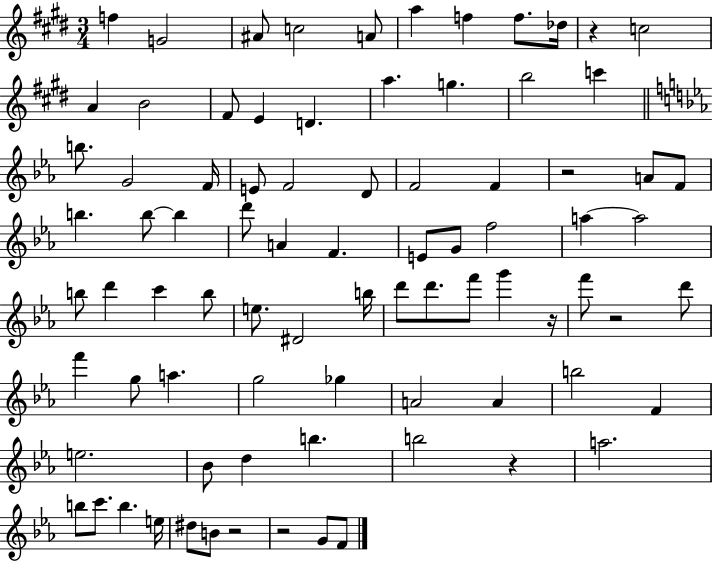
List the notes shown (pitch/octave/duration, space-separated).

F5/q G4/h A#4/e C5/h A4/e A5/q F5/q F5/e. Db5/s R/q C5/h A4/q B4/h F#4/e E4/q D4/q. A5/q. G5/q. B5/h C6/q B5/e. G4/h F4/s E4/e F4/h D4/e F4/h F4/q R/h A4/e F4/e B5/q. B5/e B5/q D6/e A4/q F4/q. E4/e G4/e F5/h A5/q A5/h B5/e D6/q C6/q B5/e E5/e. D#4/h B5/s D6/e D6/e. F6/e G6/q R/s F6/e R/h D6/e F6/q G5/e A5/q. G5/h Gb5/q A4/h A4/q B5/h F4/q E5/h. Bb4/e D5/q B5/q. B5/h R/q A5/h. B5/e C6/e. B5/q. E5/s D#5/e B4/e R/h R/h G4/e F4/e